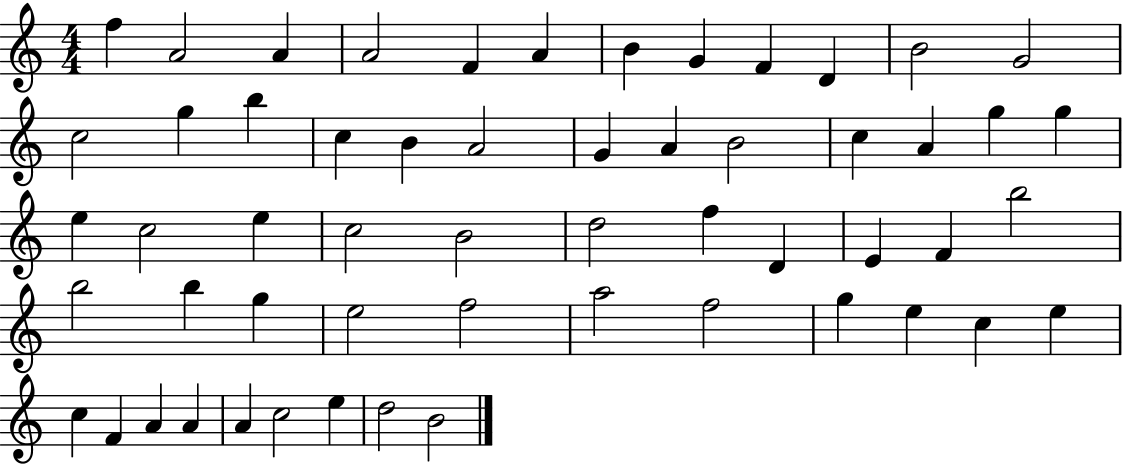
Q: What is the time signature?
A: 4/4